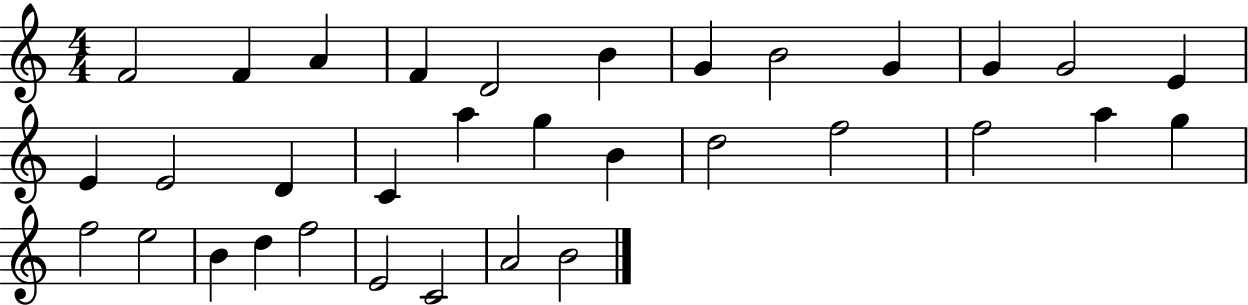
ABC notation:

X:1
T:
M:4/4
L:1/8
K:C
F4 F2 A2 | F2 D4 B2 | G2 B4 G2 | G2 G4 E2 |
E2 E4 D2 | C2 a2 g2 B2 | d4 f4 | f4 a2 g2 |
f4 e4 | B2 d2 f4 | E4 C4 | A4 B4 |]